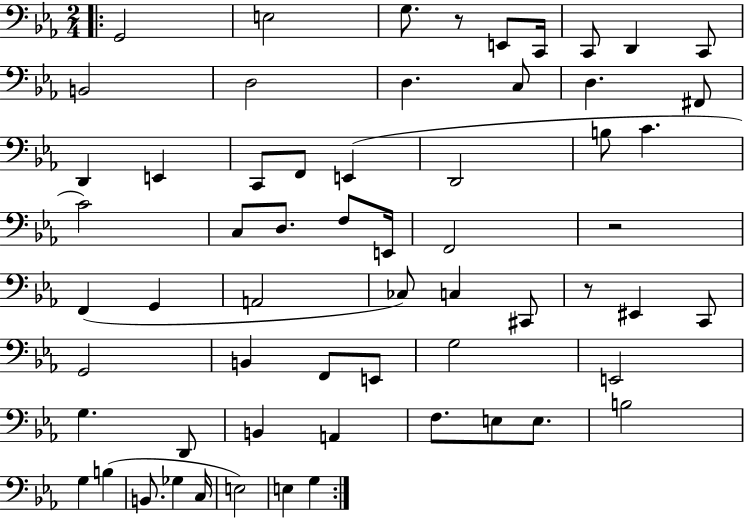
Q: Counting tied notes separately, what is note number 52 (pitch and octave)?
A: B3